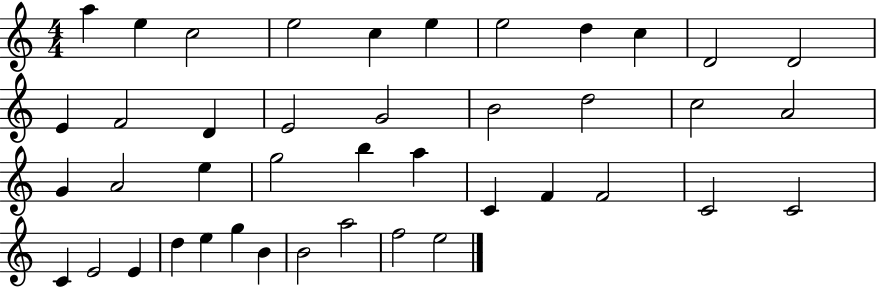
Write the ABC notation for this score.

X:1
T:
M:4/4
L:1/8
K:C
a2 e2 c4 | e4 c2 e2 | e4 d2 c2 | D4 D4 |
E2 F4 D2 | E4 G4 | B4 d4 | c4 A4 |
G2 A4 e2 | g4 b2 a2 | C2 F2 F4 | C4 C4 |
C2 E4 E2 | d2 e2 g2 B2 | B4 a4 | f4 e4 |]